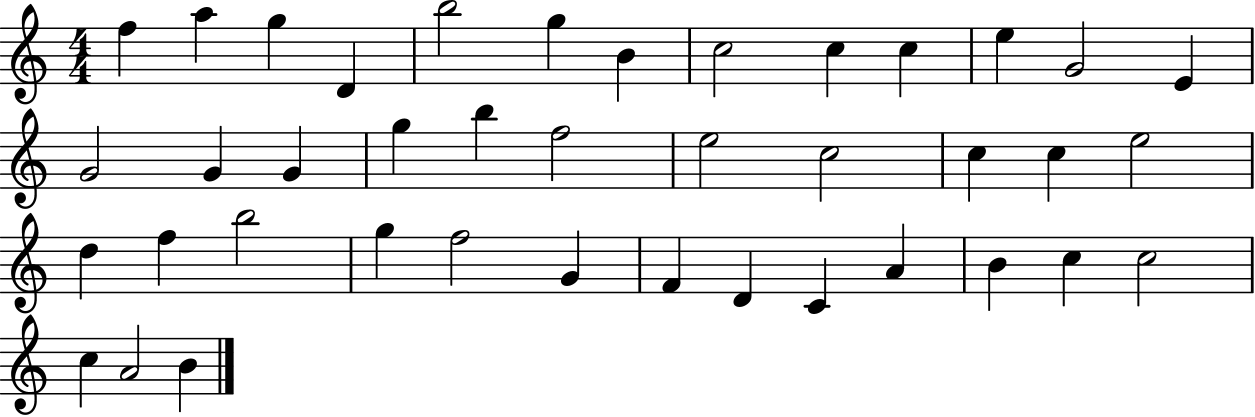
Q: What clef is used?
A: treble